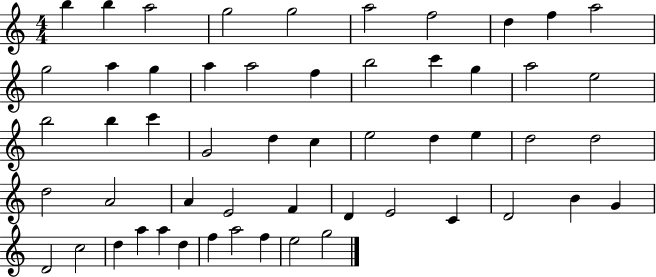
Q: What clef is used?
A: treble